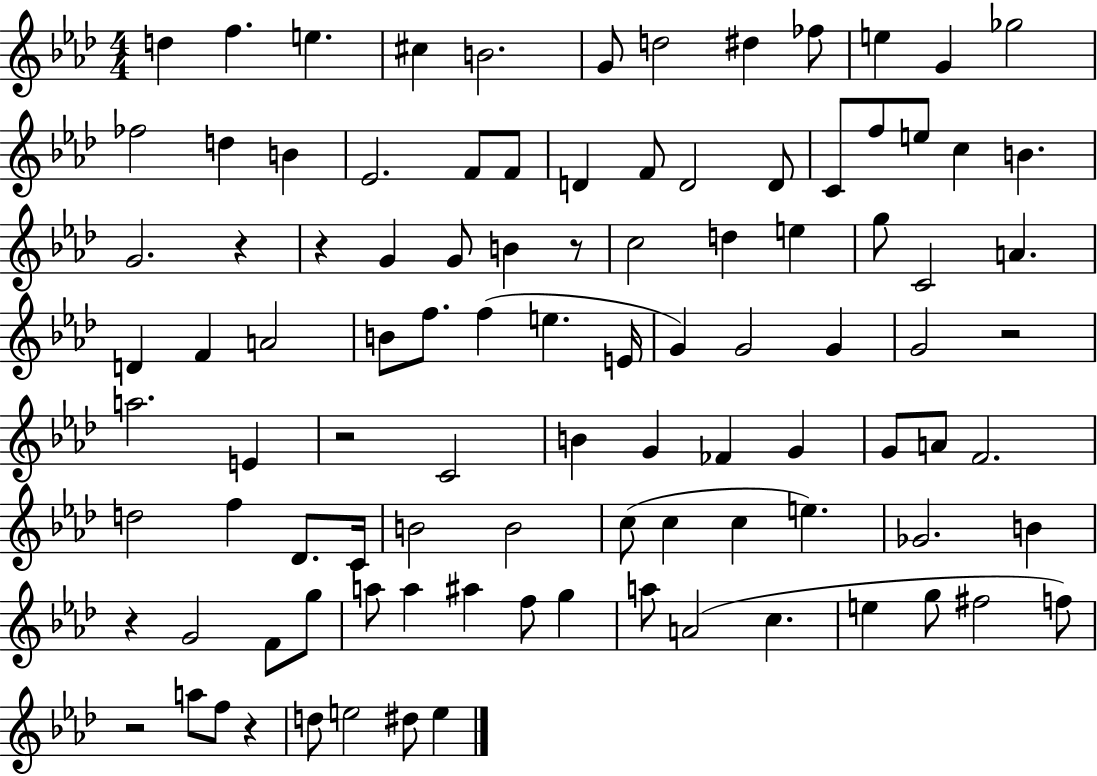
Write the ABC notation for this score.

X:1
T:
M:4/4
L:1/8
K:Ab
=d2 f3 =e3 | ^c2 =B6 | G =d4 ^d2 _f | =e2 G2 _g4 |
_f4 =d2 =B2 | E6 F F | =D2 F =D4 =D | C f =e c2 =B3 |
G6 z2 | z2 G2 G =B2 z | c4 =d2 =e2 | g C4 =A3 |
=D2 F2 =A4 | =B f3/2 (f2 =e3 =E/2 | G2) G4 G2 | G4 z4 |
=a6 =E2 | z4 C4 | =B2 G2 _F2 G2 | G =A F6 |
=d4 f2 _D3/2 C/2 | =B4 =B4 | (c c2 c2 =e3) | _G6 =B2 |
z2 G4 F g | =a =a2 ^a2 f g2 | =a (=A4 c3 | =e2 g ^f4 =f) |
z4 =a f z2 | =d =e4 ^d =e2 |]